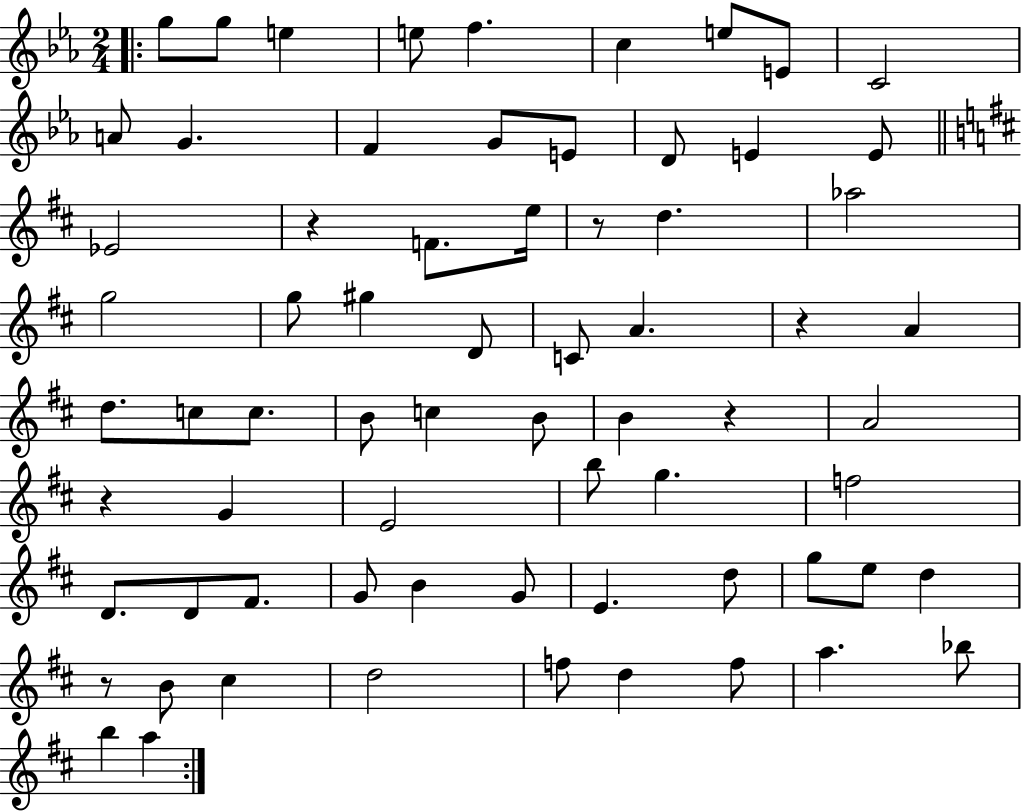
G5/e G5/e E5/q E5/e F5/q. C5/q E5/e E4/e C4/h A4/e G4/q. F4/q G4/e E4/e D4/e E4/q E4/e Eb4/h R/q F4/e. E5/s R/e D5/q. Ab5/h G5/h G5/e G#5/q D4/e C4/e A4/q. R/q A4/q D5/e. C5/e C5/e. B4/e C5/q B4/e B4/q R/q A4/h R/q G4/q E4/h B5/e G5/q. F5/h D4/e. D4/e F#4/e. G4/e B4/q G4/e E4/q. D5/e G5/e E5/e D5/q R/e B4/e C#5/q D5/h F5/e D5/q F5/e A5/q. Bb5/e B5/q A5/q